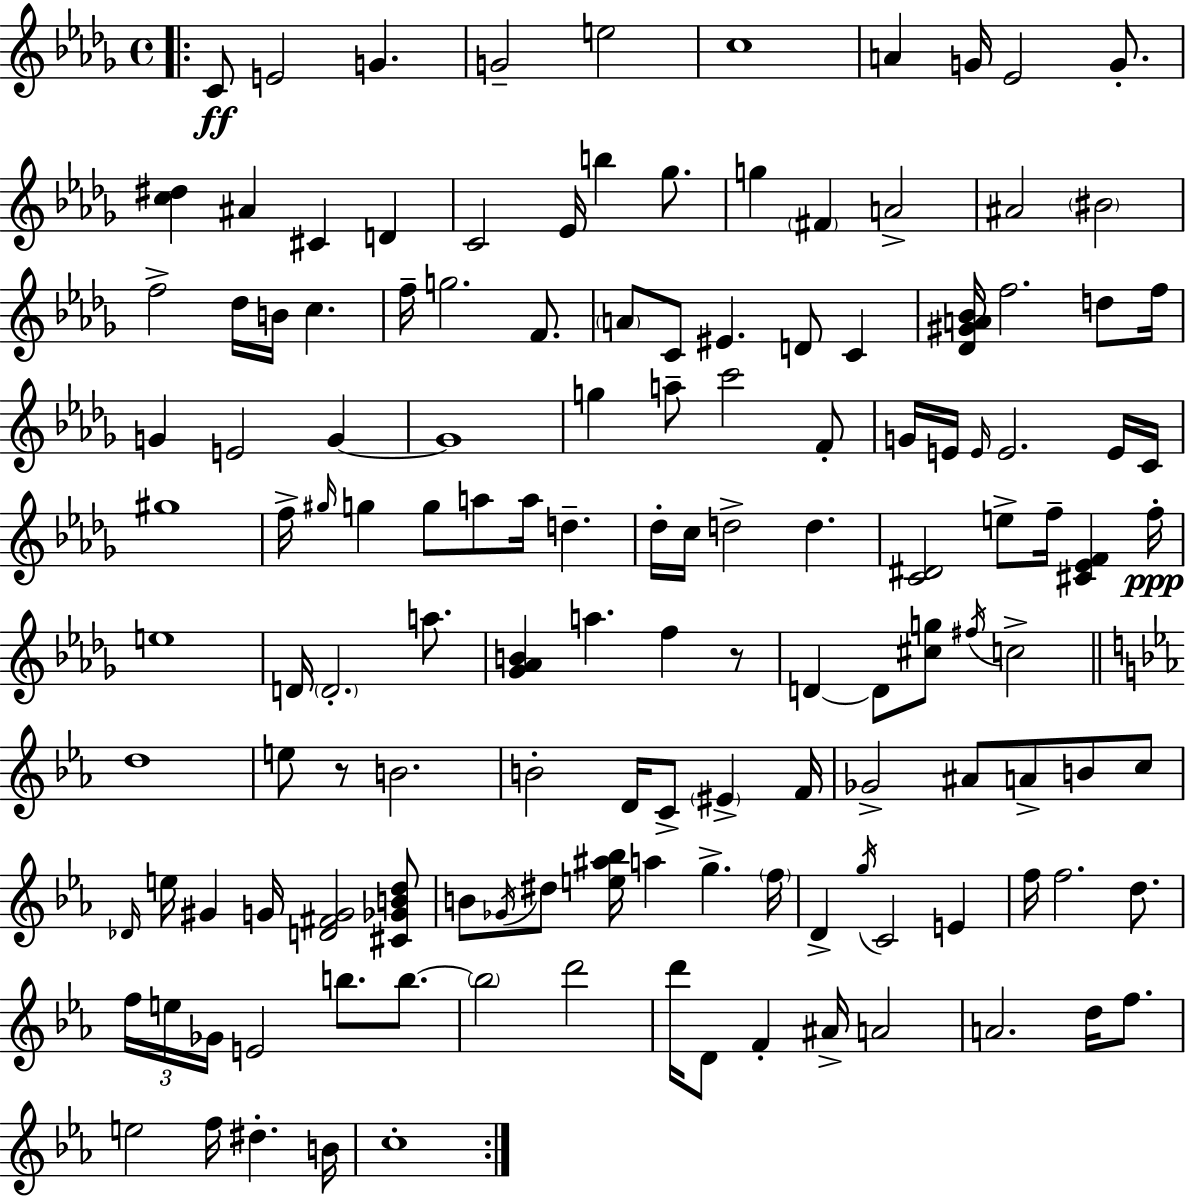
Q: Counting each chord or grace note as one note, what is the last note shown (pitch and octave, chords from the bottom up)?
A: C5